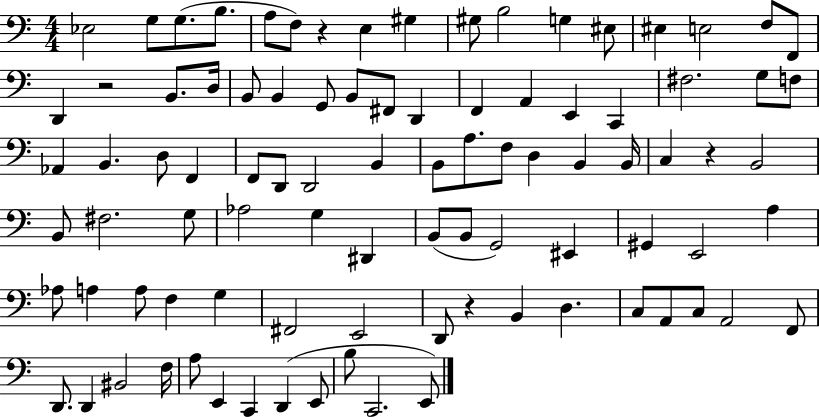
X:1
T:
M:4/4
L:1/8
K:C clef=bass
_E,4 G, (G,3/2 B,3/2 | A, F,) z2 E,2 ^G,2 | ^G, B,4 =G,2 ^E, | ^E,2 =E,4 F, F,, |
D,,2 z4 B,,3/2 D,/2 | B,, B,,2 G,, B,, ^F,, D,,2 | F,,2 A,,2 E,,2 C,,2 | ^F,6 G, =F, |
_A,,2 B,,3 D, F,,2 | F,, D,, D,,4 B,,2 | B,, A,3/2 F, D,2 B,,2 B,,/2 | C,2 z2 B,,4 |
B,, ^F,6 G, | _A,4 G,2 ^D,,2 | (B,, B,, G,,4) ^E,,2 | ^G,,2 E,,4 A,2 |
_A, =A,2 =A, F,2 G,2 | ^F,,4 E,,4 | D,, z2 B,,2 D,3 | C, A,, C, A,,4 F,, |
D,,3/2 D,,2 ^B,,4 F,/2 | A, E,,2 C,,2 (D,,2 E,, | B, C,,6 E,,) |]